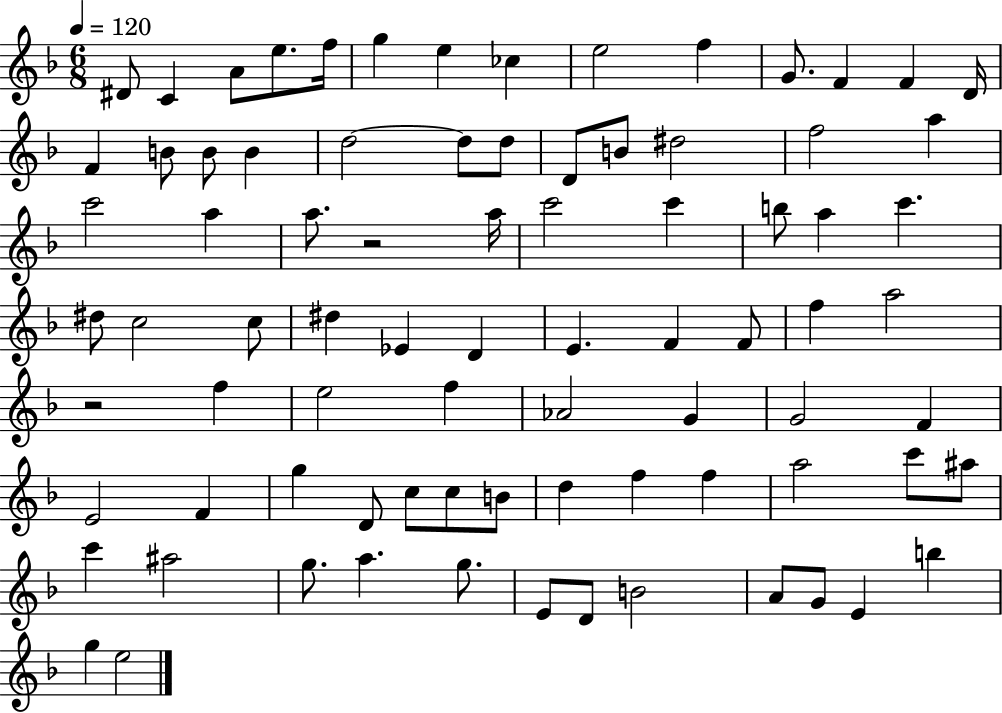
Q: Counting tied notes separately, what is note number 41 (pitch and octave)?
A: D4